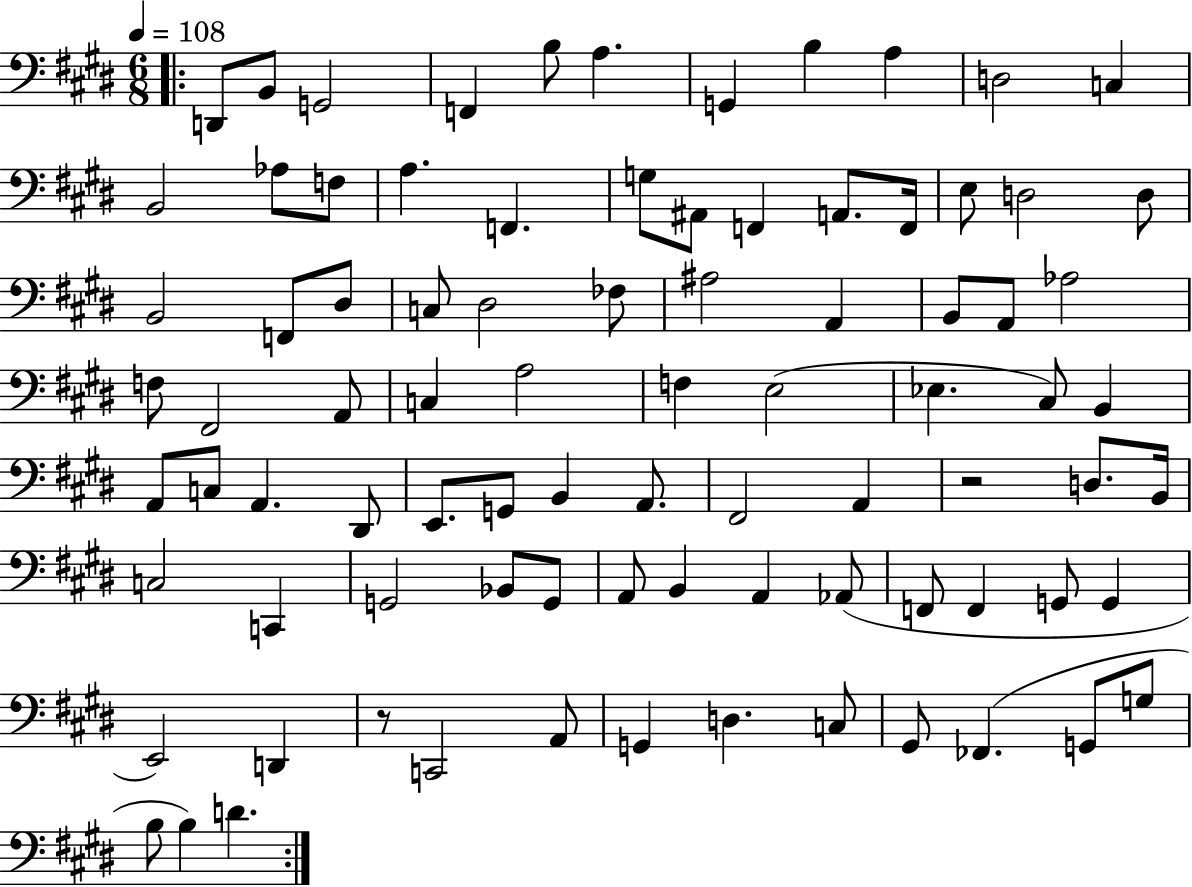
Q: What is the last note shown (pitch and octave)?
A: D4